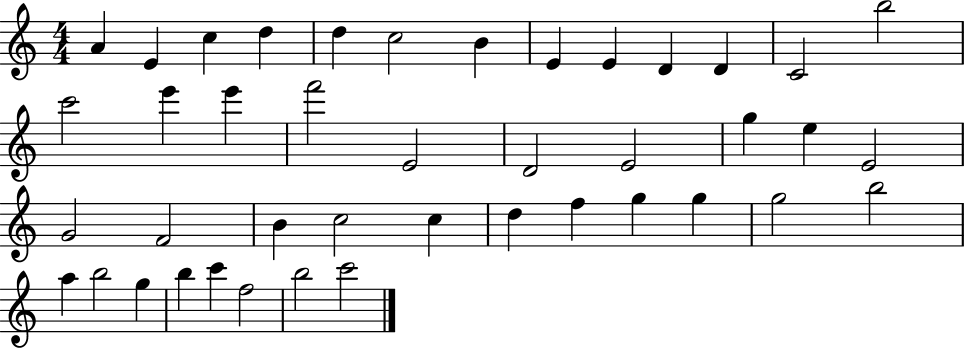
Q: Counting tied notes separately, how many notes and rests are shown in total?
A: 42